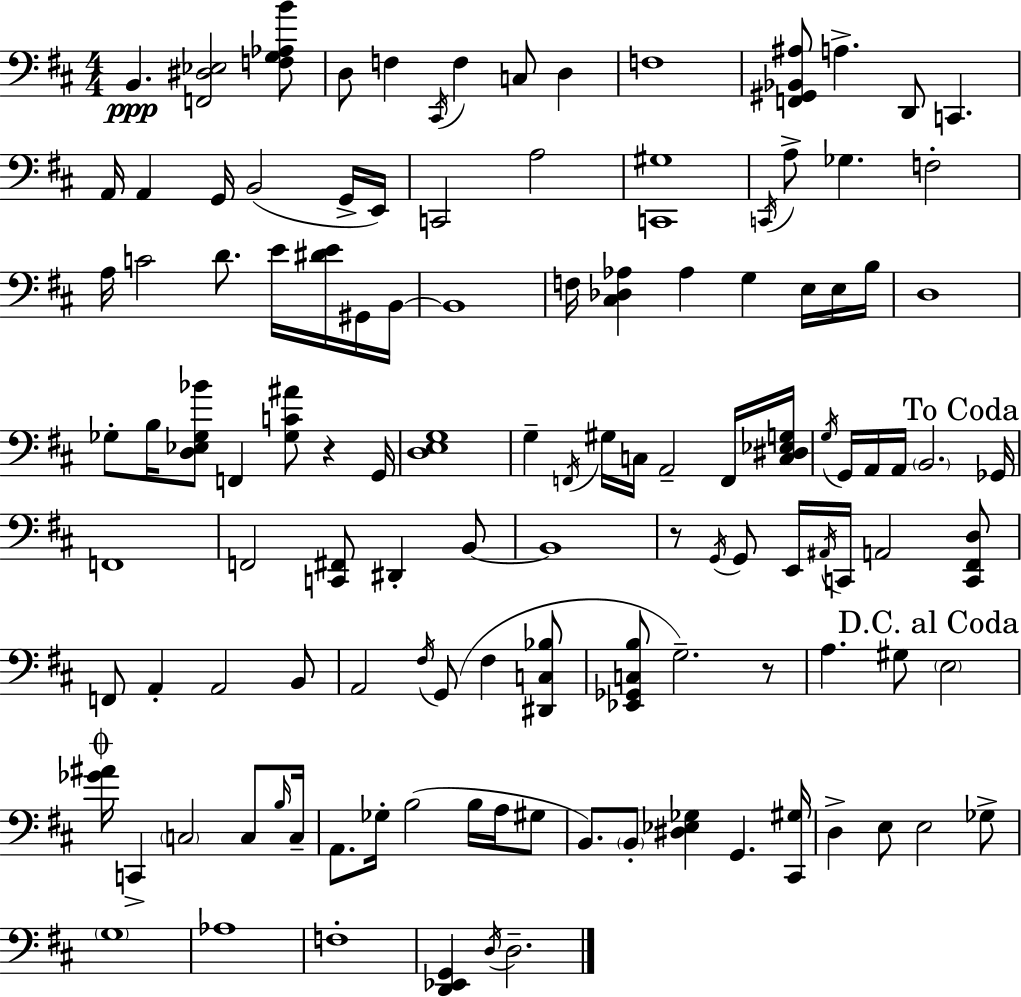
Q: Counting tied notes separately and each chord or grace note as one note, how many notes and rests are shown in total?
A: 120